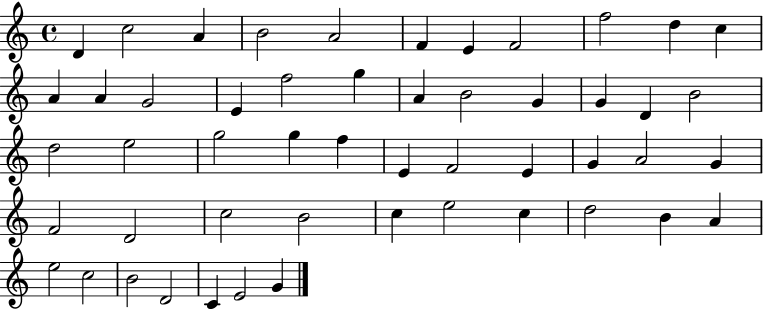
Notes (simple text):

D4/q C5/h A4/q B4/h A4/h F4/q E4/q F4/h F5/h D5/q C5/q A4/q A4/q G4/h E4/q F5/h G5/q A4/q B4/h G4/q G4/q D4/q B4/h D5/h E5/h G5/h G5/q F5/q E4/q F4/h E4/q G4/q A4/h G4/q F4/h D4/h C5/h B4/h C5/q E5/h C5/q D5/h B4/q A4/q E5/h C5/h B4/h D4/h C4/q E4/h G4/q